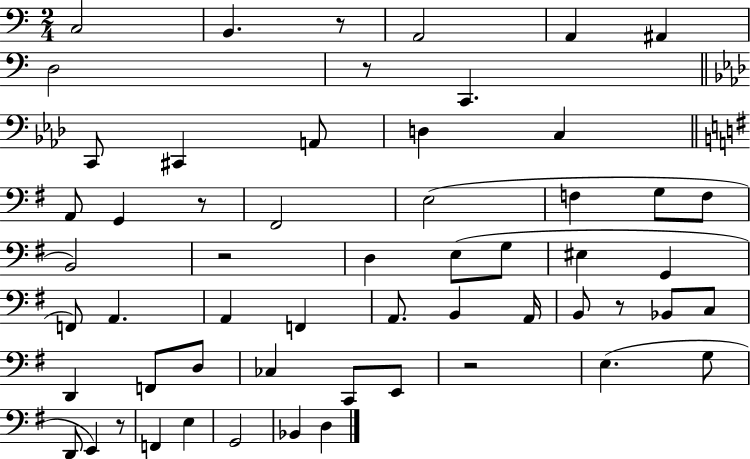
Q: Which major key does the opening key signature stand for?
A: C major